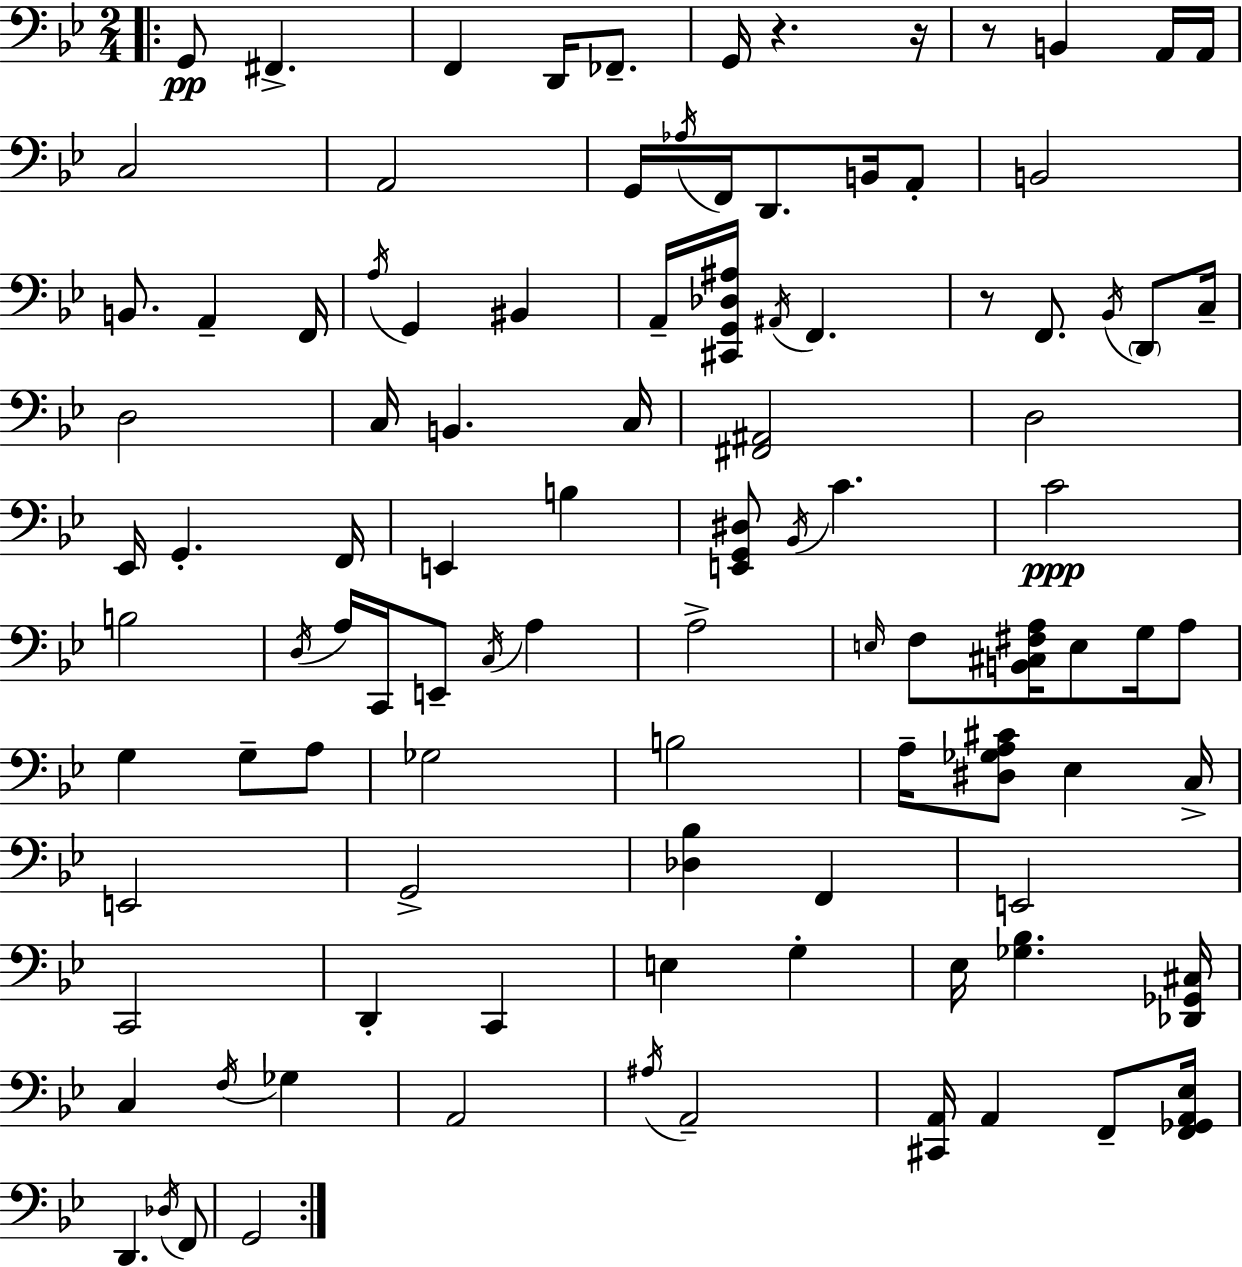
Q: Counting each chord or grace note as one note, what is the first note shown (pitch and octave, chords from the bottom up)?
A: G2